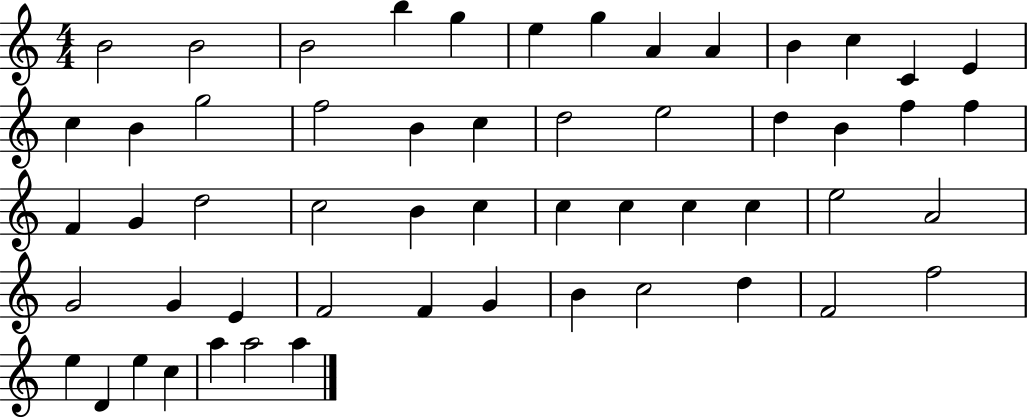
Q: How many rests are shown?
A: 0